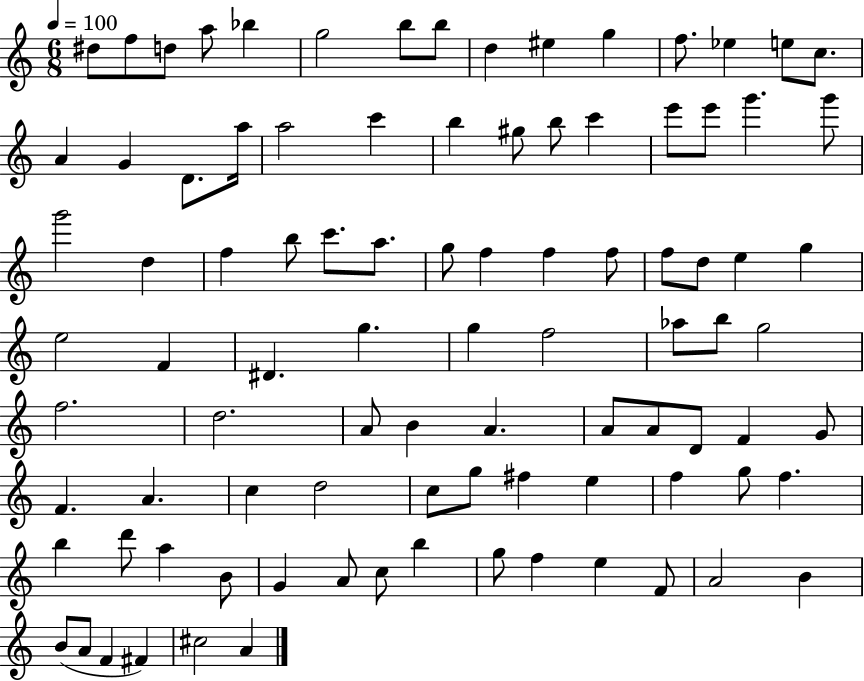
D#5/e F5/e D5/e A5/e Bb5/q G5/h B5/e B5/e D5/q E#5/q G5/q F5/e. Eb5/q E5/e C5/e. A4/q G4/q D4/e. A5/s A5/h C6/q B5/q G#5/e B5/e C6/q E6/e E6/e G6/q. G6/e G6/h D5/q F5/q B5/e C6/e. A5/e. G5/e F5/q F5/q F5/e F5/e D5/e E5/q G5/q E5/h F4/q D#4/q. G5/q. G5/q F5/h Ab5/e B5/e G5/h F5/h. D5/h. A4/e B4/q A4/q. A4/e A4/e D4/e F4/q G4/e F4/q. A4/q. C5/q D5/h C5/e G5/e F#5/q E5/q F5/q G5/e F5/q. B5/q D6/e A5/q B4/e G4/q A4/e C5/e B5/q G5/e F5/q E5/q F4/e A4/h B4/q B4/e A4/e F4/q F#4/q C#5/h A4/q